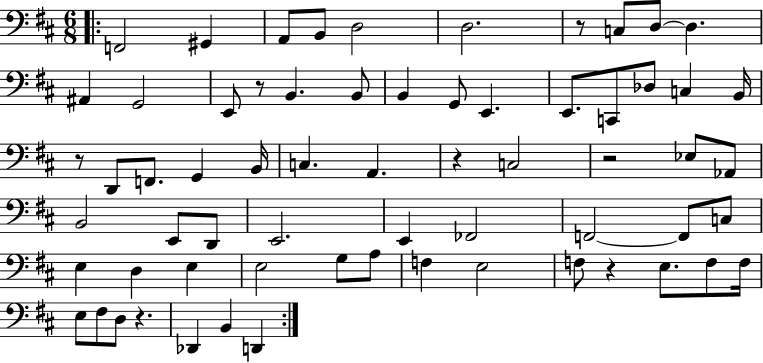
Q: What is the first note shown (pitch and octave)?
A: F2